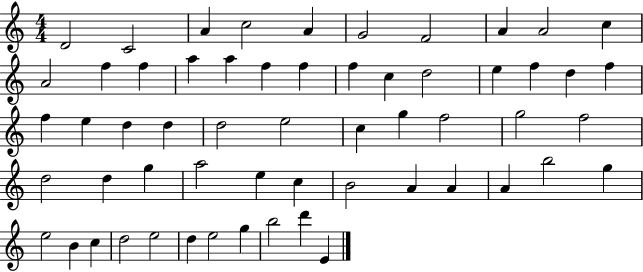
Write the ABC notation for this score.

X:1
T:
M:4/4
L:1/8
K:C
D4 C4 | A2 c4 A2 | G4 F4 | A2 A4 c2 |
A4 f2 f2 | a2 a2 f2 f2 | f2 c2 d4 | e2 f2 d2 f2 |
f2 e2 d2 d2 | d4 e4 | c2 g2 f4 | g4 f4 |
d4 d2 g2 | a4 e2 c2 | B4 A2 A2 | A2 b4 g2 |
e4 B2 c2 | d4 e4 | d2 e4 g2 | b4 d'2 E2 |]